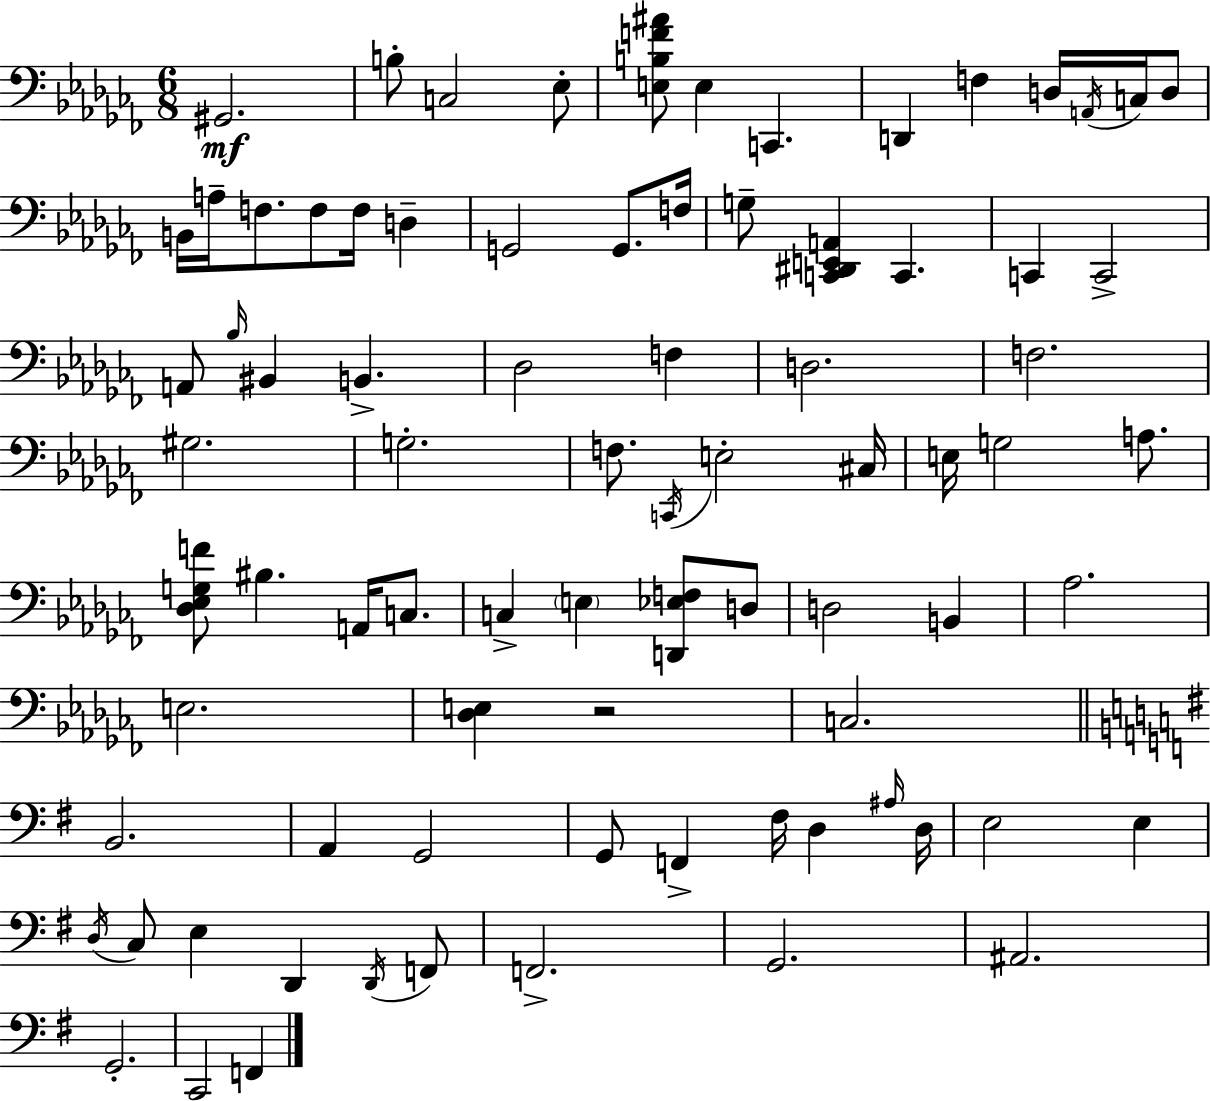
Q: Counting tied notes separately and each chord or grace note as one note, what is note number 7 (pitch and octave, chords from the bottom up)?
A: C2